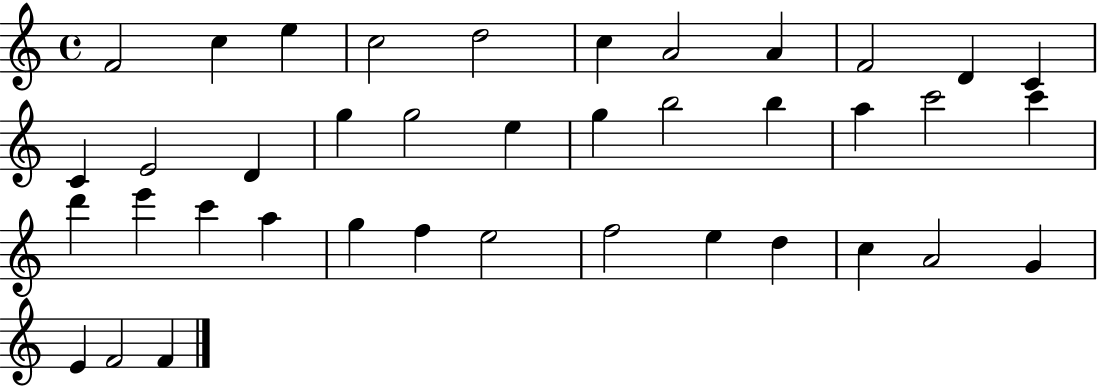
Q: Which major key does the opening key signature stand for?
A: C major